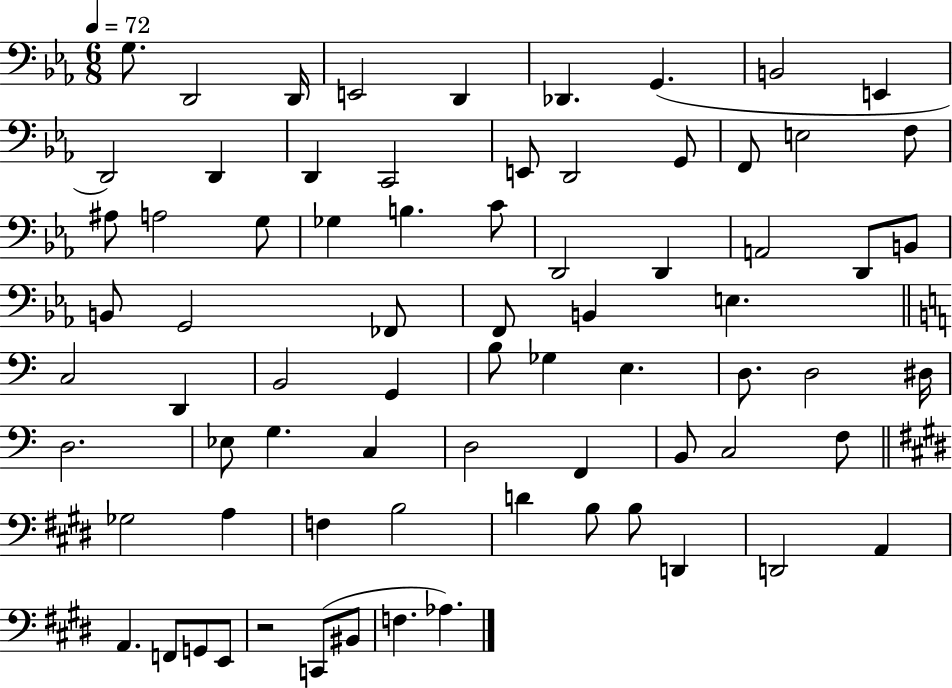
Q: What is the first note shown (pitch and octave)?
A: G3